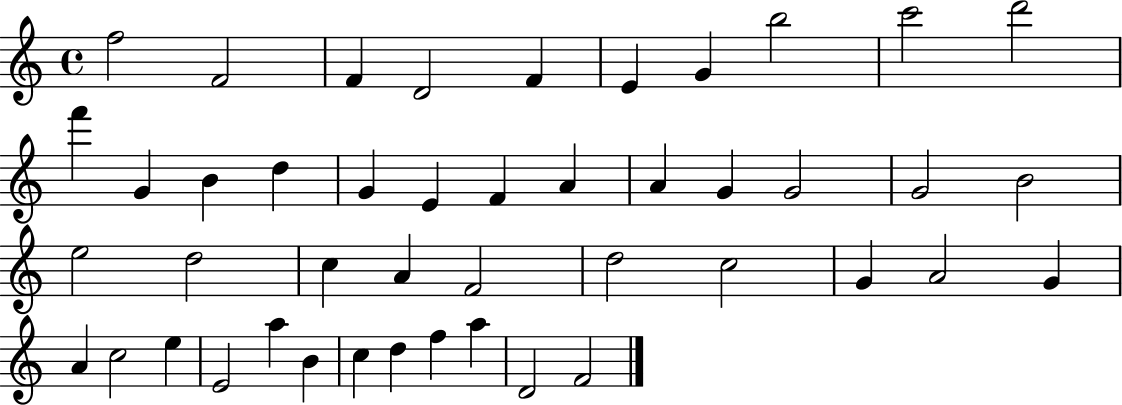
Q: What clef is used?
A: treble